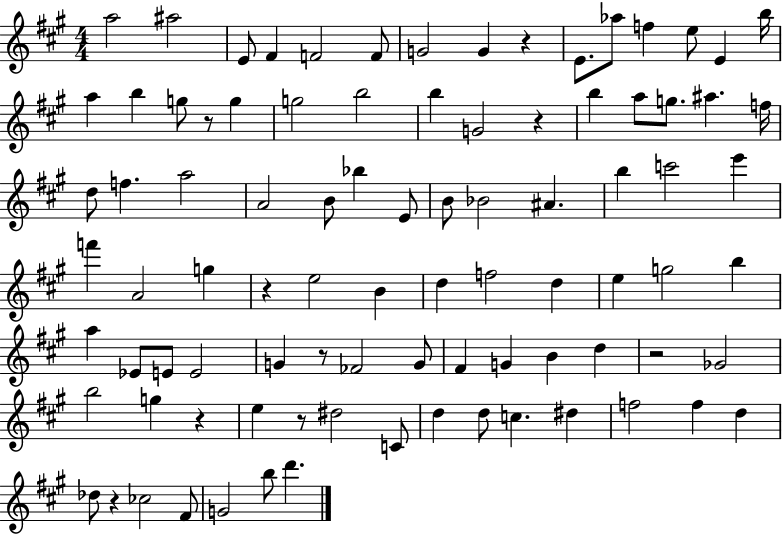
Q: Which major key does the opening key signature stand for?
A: A major